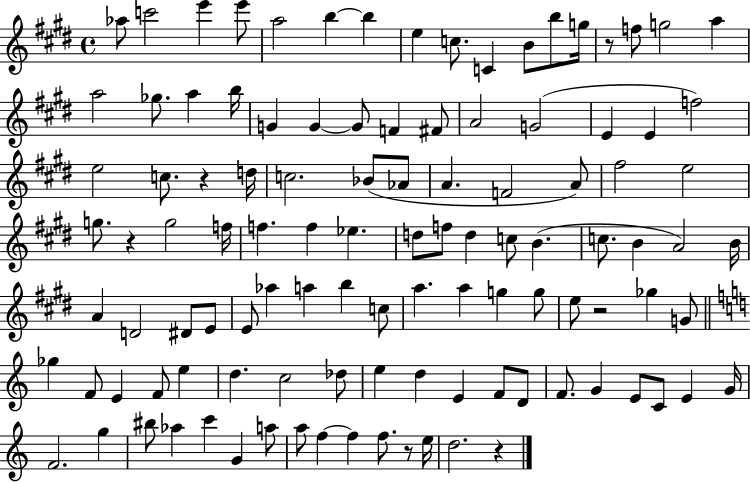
Ab5/e C6/h E6/q E6/e A5/h B5/q B5/q E5/q C5/e. C4/q B4/e B5/e G5/s R/e F5/e G5/h A5/q A5/h Gb5/e. A5/q B5/s G4/q G4/q G4/e F4/q F#4/e A4/h G4/h E4/q E4/q F5/h E5/h C5/e. R/q D5/s C5/h. Bb4/e Ab4/e A4/q. F4/h A4/e F#5/h E5/h G5/e. R/q G5/h F5/s F5/q. F5/q Eb5/q. D5/e F5/e D5/q C5/e B4/q. C5/e. B4/q A4/h B4/s A4/q D4/h D#4/e E4/e E4/e Ab5/q A5/q B5/q C5/e A5/q. A5/q G5/q G5/e E5/e R/h Gb5/q G4/e Gb5/q F4/e E4/q F4/e E5/q D5/q. C5/h Db5/e E5/q D5/q E4/q F4/e D4/e F4/e. G4/q E4/e C4/e E4/q G4/s F4/h. G5/q B#5/e Ab5/q C6/q G4/q A5/e A5/e F5/q F5/q F5/e. R/e E5/s D5/h. R/q